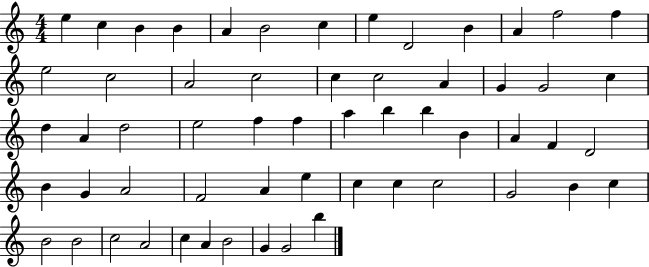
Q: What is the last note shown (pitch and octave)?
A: B5